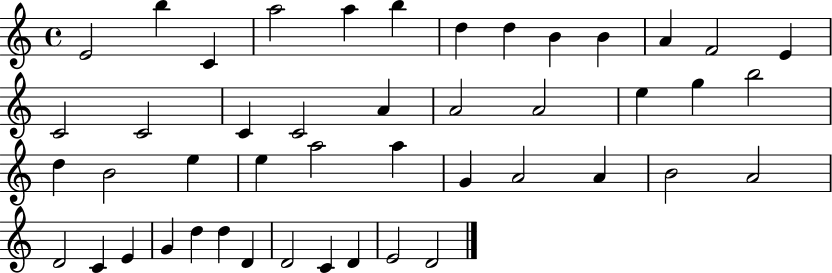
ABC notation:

X:1
T:
M:C
L:1/8
K:C
E4 b2 C2 | a4 a2 b2 | d2 d2 B2 B2 | A2 F4 E2 |
C4 C4 | C2 C4 A2 | A4 A4 | e2 g2 b4 |
d2 B4 e2 | e2 a4 a2 | G2 A4 A2 | B4 A4 |
D4 C2 E2 | G2 d2 d2 D2 | D4 C2 D2 | E4 D4 |]